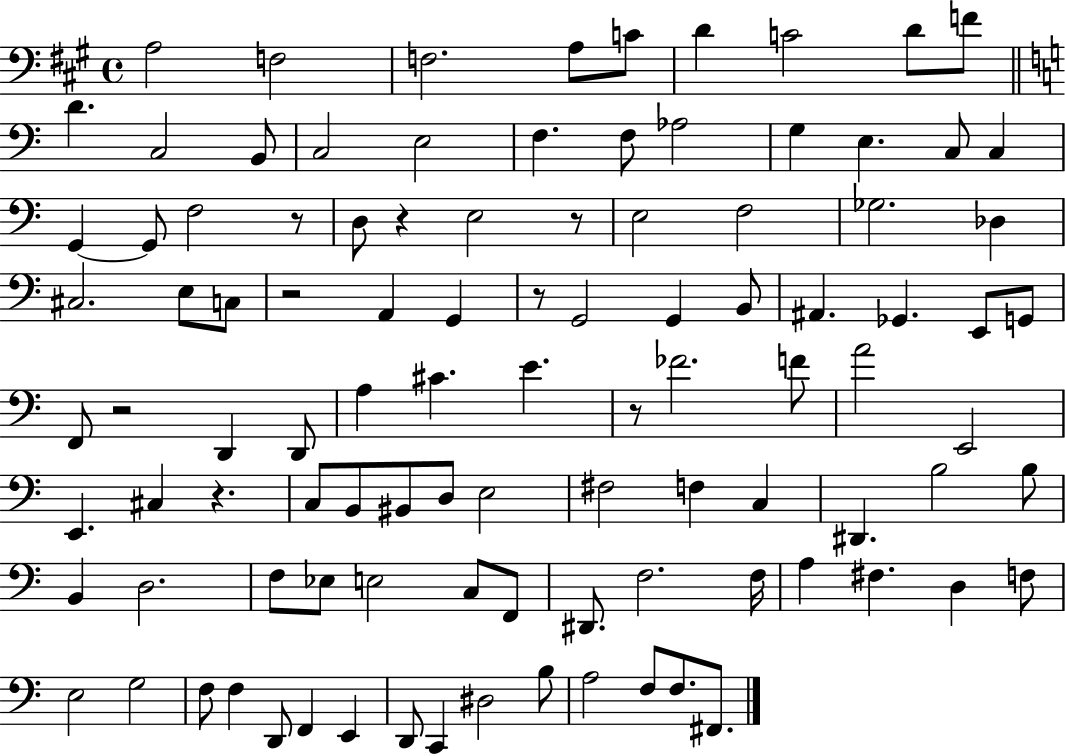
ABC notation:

X:1
T:
M:C
L:1/8
K:A clef=bass
A,4 =F,4 | =F,6 A, =C | D2 =C4 D =F ||
K:C clef=bass
D3 C,4 B,, | C,4 E,4 | F,3 F, _A,4 | G,2 E,3 C, C,2 |
G,,2- G,, F,4 z | D, z2 E,4 z | E,4 F,4 | _G,6 _D,2 |
^C,6 E, =C, | z4 A,,2 G,,2 | z G,,4 G,,2 B,, | ^A,,3 _G,,3 E,, =G,, |
F,, z4 D,,2 D,, | A,2 ^C3 E3 | z _F6 =F | A4 E,,4 |
E,,3 ^C,2 z3 | C, B,, ^B,, D, E,4 | ^F,4 =F,2 C,2 | ^D,,3 B,4 B, |
B,,2 D,6 | F, _E, =E,4 C, F,, | ^D,,3/2 F,6 F,/2 | A,2 ^F,3 D,2 =F, |
E,4 G,4 | F, F,2 D,, F,,2 E,,2 | D,, C,,2 ^D,4 B, | A,4 F, F,3/2 ^F,,3/2 |]